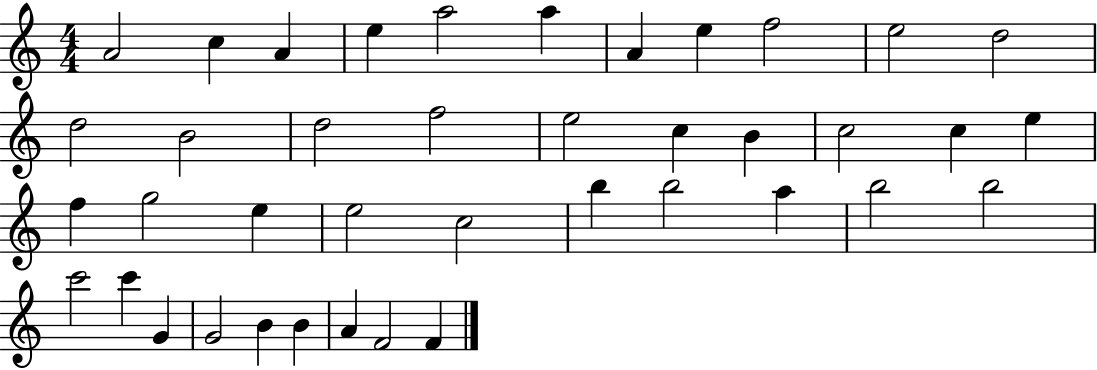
A4/h C5/q A4/q E5/q A5/h A5/q A4/q E5/q F5/h E5/h D5/h D5/h B4/h D5/h F5/h E5/h C5/q B4/q C5/h C5/q E5/q F5/q G5/h E5/q E5/h C5/h B5/q B5/h A5/q B5/h B5/h C6/h C6/q G4/q G4/h B4/q B4/q A4/q F4/h F4/q